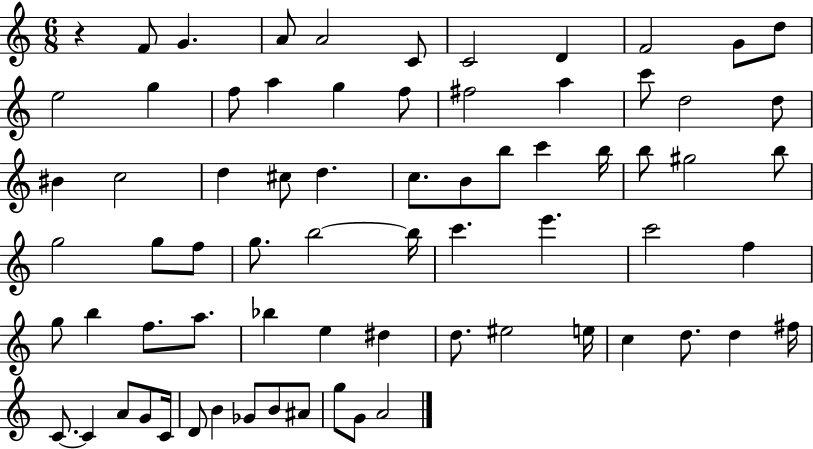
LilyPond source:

{
  \clef treble
  \numericTimeSignature
  \time 6/8
  \key c \major
  r4 f'8 g'4. | a'8 a'2 c'8 | c'2 d'4 | f'2 g'8 d''8 | \break e''2 g''4 | f''8 a''4 g''4 f''8 | fis''2 a''4 | c'''8 d''2 d''8 | \break bis'4 c''2 | d''4 cis''8 d''4. | c''8. b'8 b''8 c'''4 b''16 | b''8 gis''2 b''8 | \break g''2 g''8 f''8 | g''8. b''2~ b''16 | c'''4. e'''4. | c'''2 f''4 | \break g''8 b''4 f''8. a''8. | bes''4 e''4 dis''4 | d''8. eis''2 e''16 | c''4 d''8. d''4 fis''16 | \break c'8.~ c'4 a'8 g'8 c'16 | d'8 b'4 ges'8 b'8 ais'8 | g''8 g'8 a'2 | \bar "|."
}